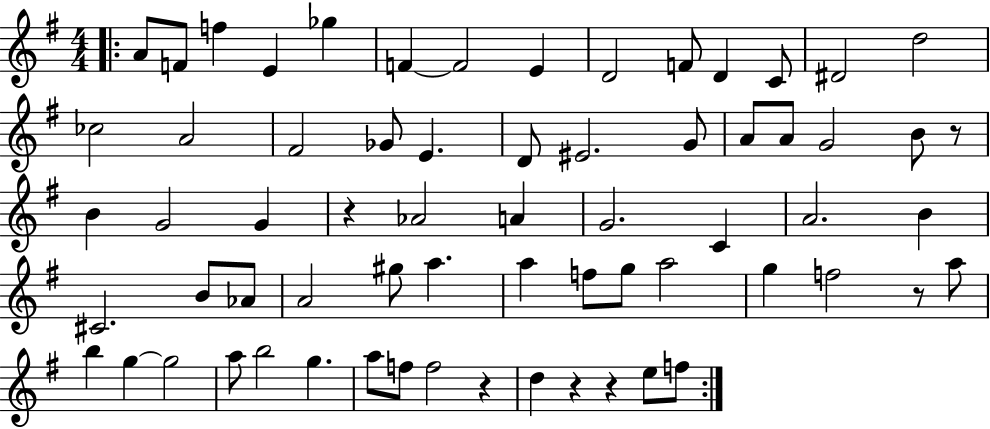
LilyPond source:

{
  \clef treble
  \numericTimeSignature
  \time 4/4
  \key g \major
  \repeat volta 2 { \bar ".|:" a'8 f'8 f''4 e'4 ges''4 | f'4~ f'2 e'4 | d'2 f'8 d'4 c'8 | dis'2 d''2 | \break ces''2 a'2 | fis'2 ges'8 e'4. | d'8 eis'2. g'8 | a'8 a'8 g'2 b'8 r8 | \break b'4 g'2 g'4 | r4 aes'2 a'4 | g'2. c'4 | a'2. b'4 | \break cis'2. b'8 aes'8 | a'2 gis''8 a''4. | a''4 f''8 g''8 a''2 | g''4 f''2 r8 a''8 | \break b''4 g''4~ g''2 | a''8 b''2 g''4. | a''8 f''8 f''2 r4 | d''4 r4 r4 e''8 f''8 | \break }
}